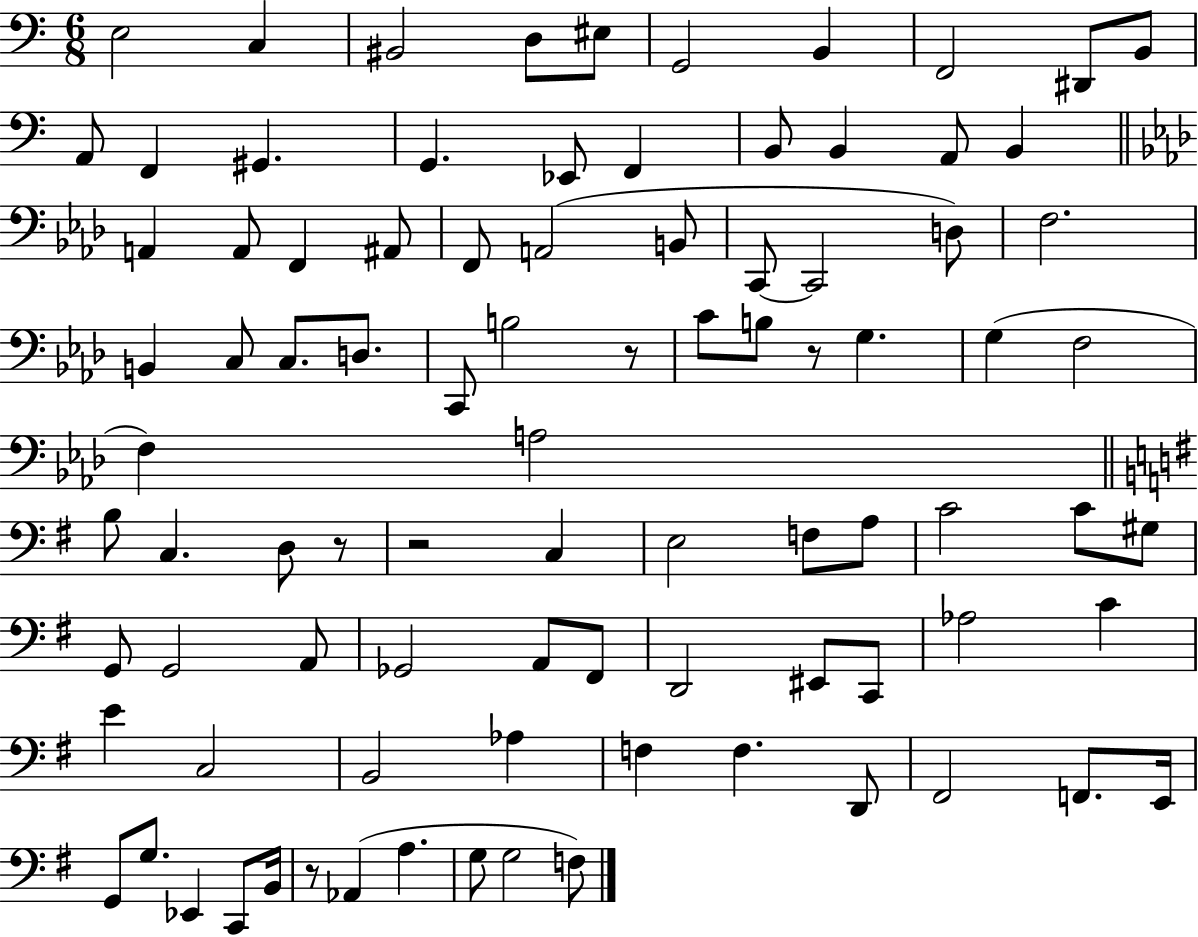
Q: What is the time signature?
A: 6/8